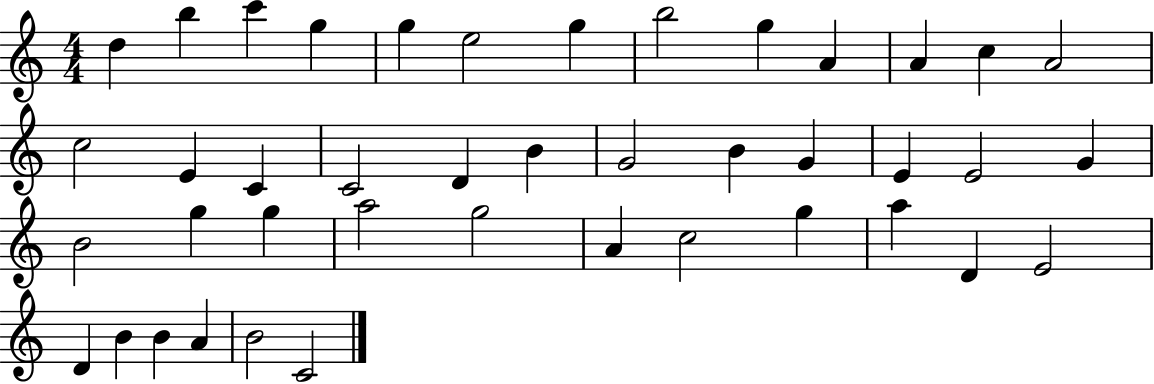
{
  \clef treble
  \numericTimeSignature
  \time 4/4
  \key c \major
  d''4 b''4 c'''4 g''4 | g''4 e''2 g''4 | b''2 g''4 a'4 | a'4 c''4 a'2 | \break c''2 e'4 c'4 | c'2 d'4 b'4 | g'2 b'4 g'4 | e'4 e'2 g'4 | \break b'2 g''4 g''4 | a''2 g''2 | a'4 c''2 g''4 | a''4 d'4 e'2 | \break d'4 b'4 b'4 a'4 | b'2 c'2 | \bar "|."
}